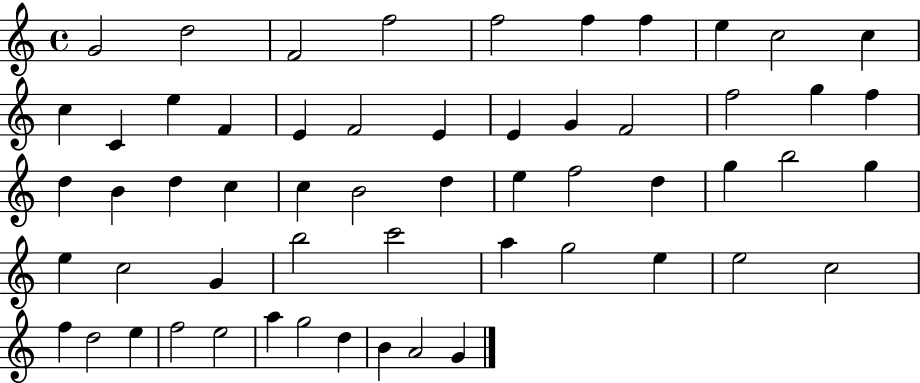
X:1
T:
M:C
L:1/8
K:C
G4 d4 | F4 f4 | f4 f2 f2 | e2 c4 c2 |
c2 C2 e2 F2 | E2 F4 E2 | E2 G2 F4 | f4 g2 f2 |
d2 B2 d2 c2 | c2 B4 d2 | e2 f4 d2 | g2 b4 g2 |
e2 c4 G2 | b4 c'4 | a2 g4 e2 | e4 c4 |
f2 d4 e2 | f4 e4 | a2 g4 d2 | B2 A4 G2 |]